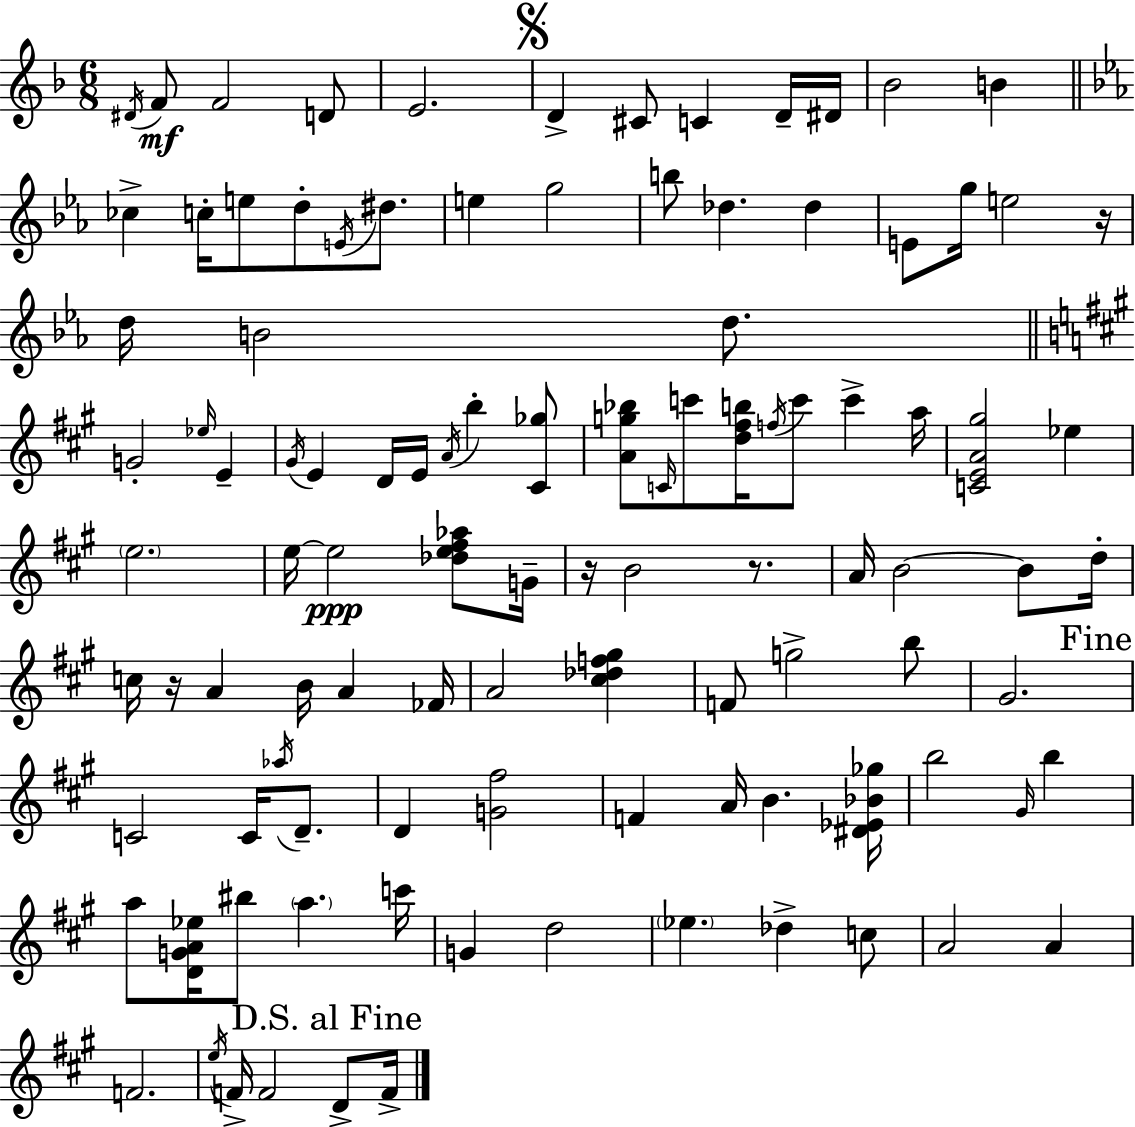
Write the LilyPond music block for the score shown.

{
  \clef treble
  \numericTimeSignature
  \time 6/8
  \key d \minor
  \acciaccatura { dis'16 }\mf f'8 f'2 d'8 | e'2. | \mark \markup { \musicglyph "scripts.segno" } d'4-> cis'8 c'4 d'16-- dis'16 | bes'2 b'4 | \break \bar "||" \break \key ees \major ces''4-> c''16-. e''8 d''8-. \acciaccatura { e'16 } dis''8. | e''4 g''2 | b''8 des''4. des''4 | e'8 g''16 e''2 r16 | \break d''16 b'2 d''8. | \bar "||" \break \key a \major g'2-. \grace { ees''16 } e'4-- | \acciaccatura { gis'16 } e'4 d'16 e'16 \acciaccatura { a'16 } b''4-. <cis' ges''>8 | <a' g'' bes''>8 \grace { c'16 } c'''8 <d'' fis'' b''>16 \acciaccatura { f''16 } c'''8 c'''4-> a''16 | <c' e' a' gis''>2 ees''4 | \break \parenthesize e''2. | e''16~ e''2\ppp <des'' e'' fis'' aes''>8 g'16-- | r16 b'2 r8. | a'16 b'2~ b'8 d''16-. | \break c''16 r16 a'4 b'16 a'4 fes'16 | a'2 <cis'' des'' f'' gis''>4 | f'8 g''2-> b''8 | gis'2. | \break \once \override Score.RehearsalMark.break-visibility = #begin-of-line-invisible \once \override Score.RehearsalMark.self-alignment-X = #RIGHT \mark "Fine" c'2 c'16 \acciaccatura { aes''16 } d'8.-- | d'4 <g' fis''>2 | f'4 a'16 b'4. <dis' ees' bes' ges''>16 | b''2 \grace { gis'16 } b''4 | \break a''8 <d' g' a' ees''>16 bis''8 \parenthesize a''4. c'''16 | g'4 d''2 | \parenthesize ees''4. des''4-> c''8 | a'2 a'4 | \break f'2. | \acciaccatura { e''16 } f'16-> f'2 d'8-> f'16-> | \once \override Score.RehearsalMark.break-visibility = #begin-of-line-invisible \once \override Score.RehearsalMark.self-alignment-X = #RIGHT \mark "D.S. al Fine" \bar "|."
}